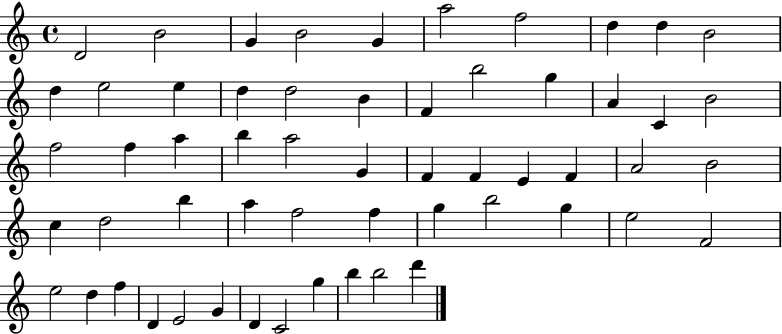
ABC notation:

X:1
T:
M:C
L:1/8
K:C
D4 B4 | G2 B4 G2 | a4 f4 | d2 d2 B4 |
d2 e4 e2 | d2 d4 B2 | F2 b4 g2 | A2 C2 B4 |
f4 f2 a2 | b2 a4 G2 | F2 F2 E2 F2 | A4 B4 |
c2 d4 b2 | a2 f4 f2 | g2 b4 g2 | e4 F4 |
e4 d2 f2 | D2 E4 G2 | D2 C4 g2 | b2 b4 d'2 |]